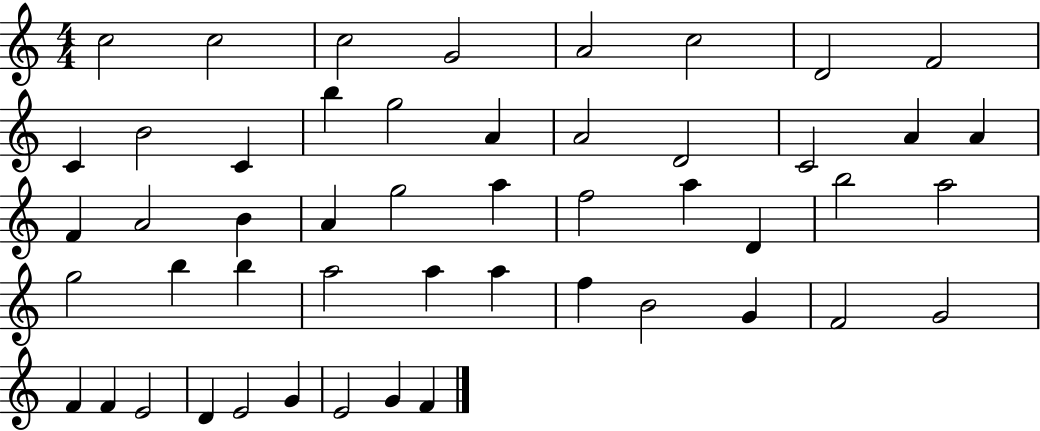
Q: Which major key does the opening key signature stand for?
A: C major